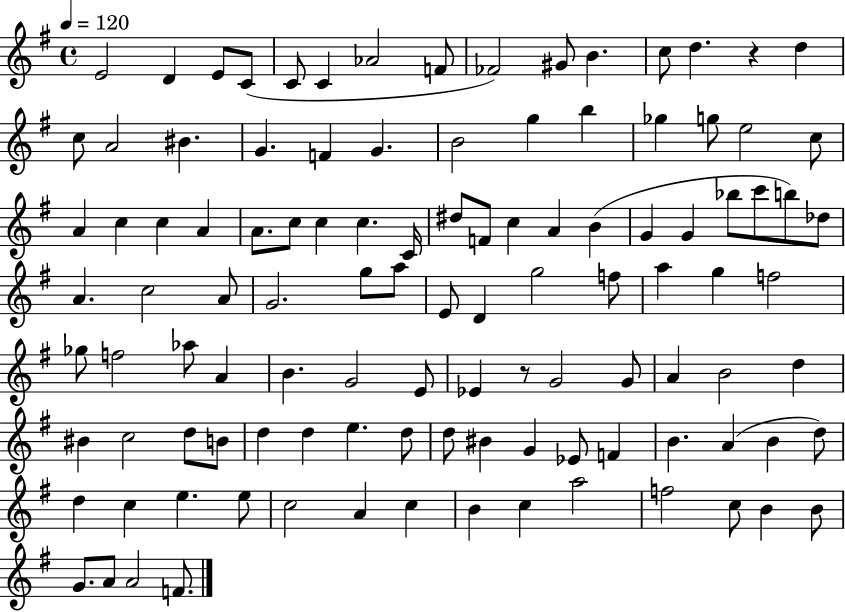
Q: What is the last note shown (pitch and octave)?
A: F4